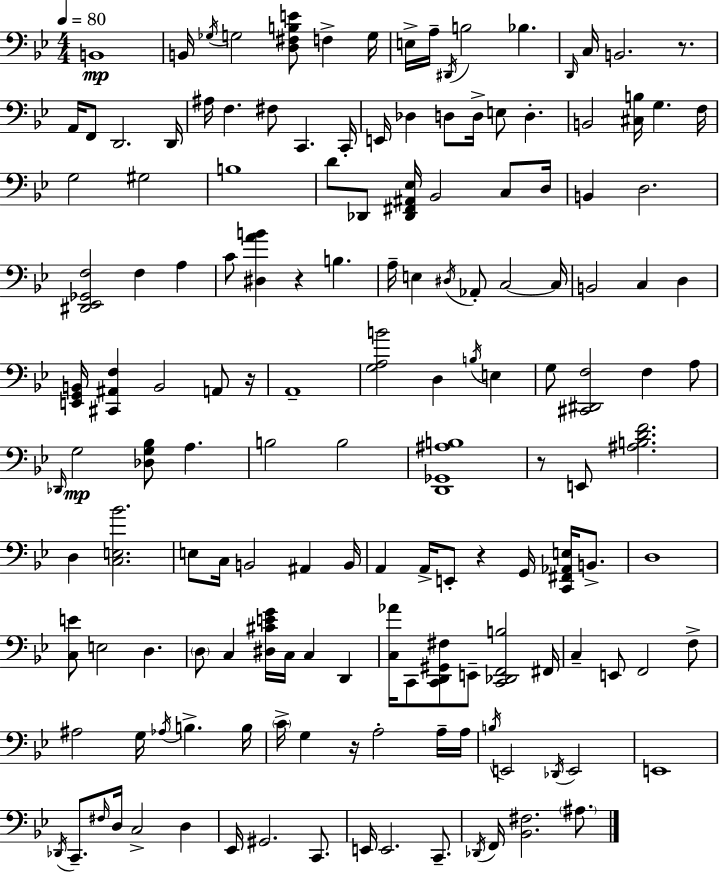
{
  \clef bass
  \numericTimeSignature
  \time 4/4
  \key g \minor
  \tempo 4 = 80
  b,1\mp | b,16 \acciaccatura { ges16 } g2 <d fis b e'>8 f4-> g16 | e16-> a16-- \acciaccatura { dis,16 } b2 bes4. | \grace { d,16 } c16 b,2. r8. | \break a,16 f,8 d,2. d,16 | ais16 f4. fis8 c,4. c,16-. | e,16 des4 d8 d16-> e8 d4.-. | b,2 <cis b>16 g4. f16 | \break g2 gis2 | b1 | d'8 des,8 <des, fis, ais, ees>16 bes,2 c8 d16 | b,4 d2. | \break <dis, ees, ges, f>2 f4 a4 | c'8 <dis a' b'>4 r4 b4. | a16-- e4 \acciaccatura { dis16 } aes,8-. c2~ c16 | b,2 c4 d4 | \break <e, g, b,>16 <cis, ais, f>4 b,2 a,8 r16 | a,1-- | <g a b'>2 d4 \acciaccatura { b16 } e4 | g8 <cis, dis, f>2 f4 a8 | \break \grace { des,16 }\mp g2 <des g bes>8 a4. | b2 b2 | <d, ges, ais b>1 | r8 e,8 <ais b d' f'>2. | \break d4 <c e bes'>2. | e8 c16 b,2 ais,4 b,16 | a,4 a,16-> e,8-. r4 g,16 <c, fis, aes, e>16 b,8.-> | d1 | \break <c e'>8 e2 d4. | \parenthesize d8 c4 <dis cis' e' g'>16 c16 c4 d,4 | <c aes'>16 c,8 <c, d, gis, fis>8 e,8-- <c, des, f, b>2 fis,16 | c4-- e,8 f,2 f8-> | \break ais2 g16 \acciaccatura { aes16 } b4.-> b16 | \parenthesize c'16-> g4 r16 a2-. a16-- a16 | \acciaccatura { b16 } e,2 \acciaccatura { des,16 } e,2 | e,1 | \break \acciaccatura { des,16 } c,8.-- \grace { fis16 } d16 c2-> d4 | ees,16 gis,2. c,8. | e,16 e,2. c,8.-- | \acciaccatura { des,16 } f,16 <bes, fis>2. \parenthesize ais8. | \break \bar "|."
}